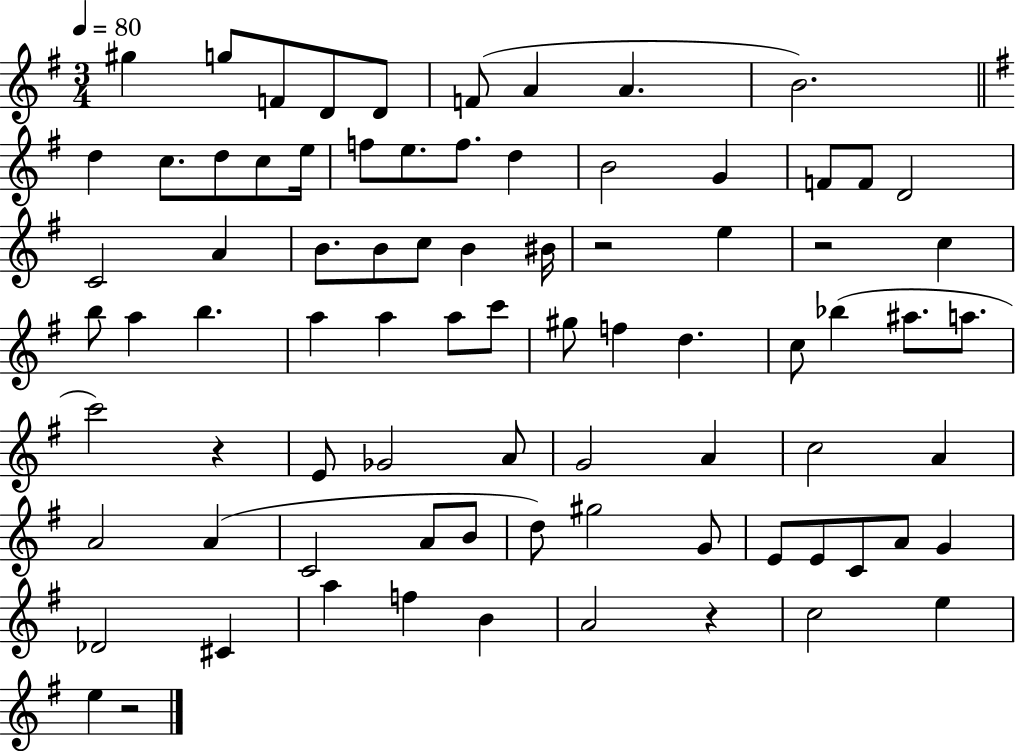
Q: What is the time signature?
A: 3/4